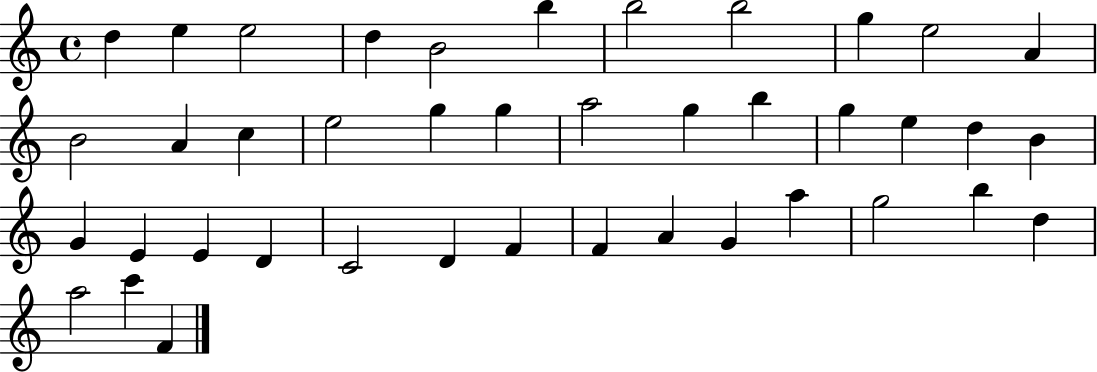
{
  \clef treble
  \time 4/4
  \defaultTimeSignature
  \key c \major
  d''4 e''4 e''2 | d''4 b'2 b''4 | b''2 b''2 | g''4 e''2 a'4 | \break b'2 a'4 c''4 | e''2 g''4 g''4 | a''2 g''4 b''4 | g''4 e''4 d''4 b'4 | \break g'4 e'4 e'4 d'4 | c'2 d'4 f'4 | f'4 a'4 g'4 a''4 | g''2 b''4 d''4 | \break a''2 c'''4 f'4 | \bar "|."
}